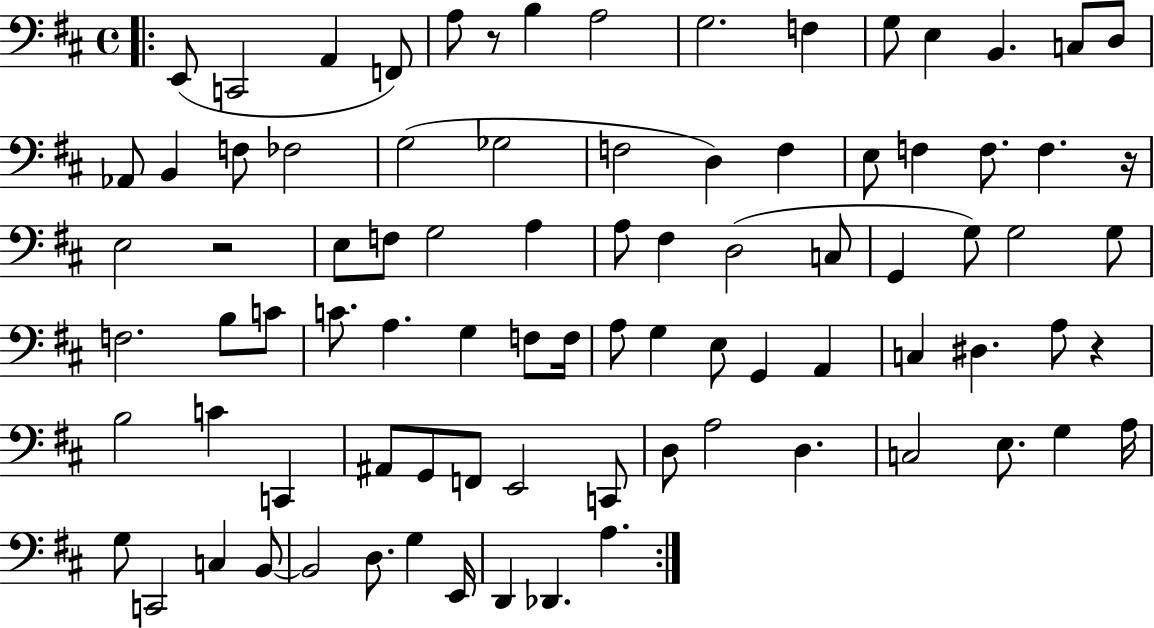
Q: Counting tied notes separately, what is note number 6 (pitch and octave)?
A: B3